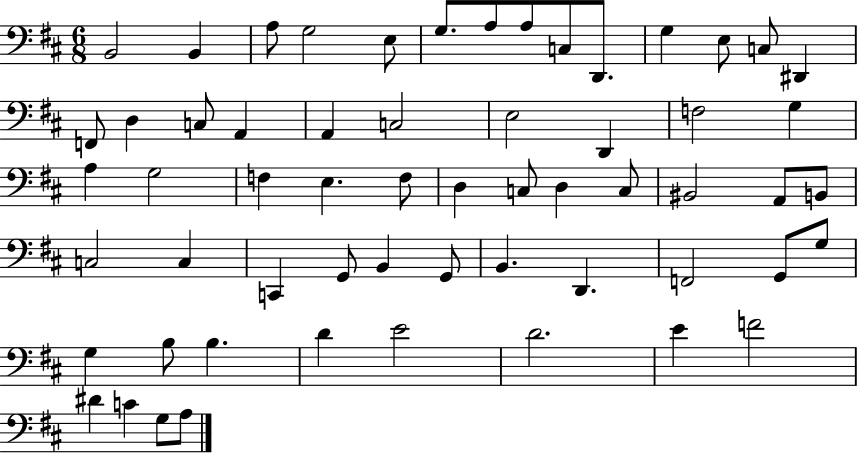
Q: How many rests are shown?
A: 0